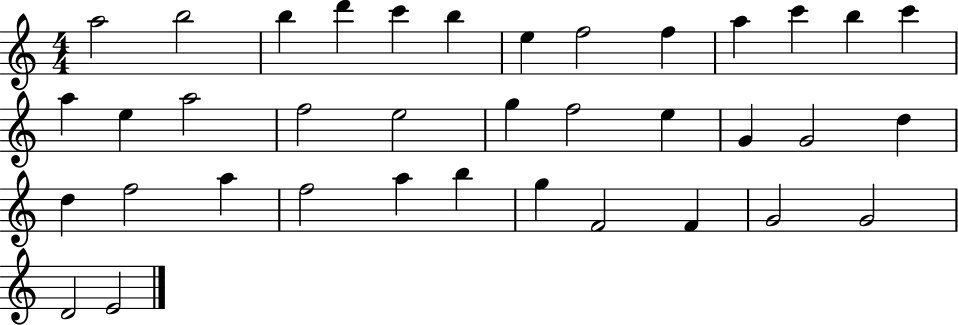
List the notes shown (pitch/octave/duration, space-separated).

A5/h B5/h B5/q D6/q C6/q B5/q E5/q F5/h F5/q A5/q C6/q B5/q C6/q A5/q E5/q A5/h F5/h E5/h G5/q F5/h E5/q G4/q G4/h D5/q D5/q F5/h A5/q F5/h A5/q B5/q G5/q F4/h F4/q G4/h G4/h D4/h E4/h